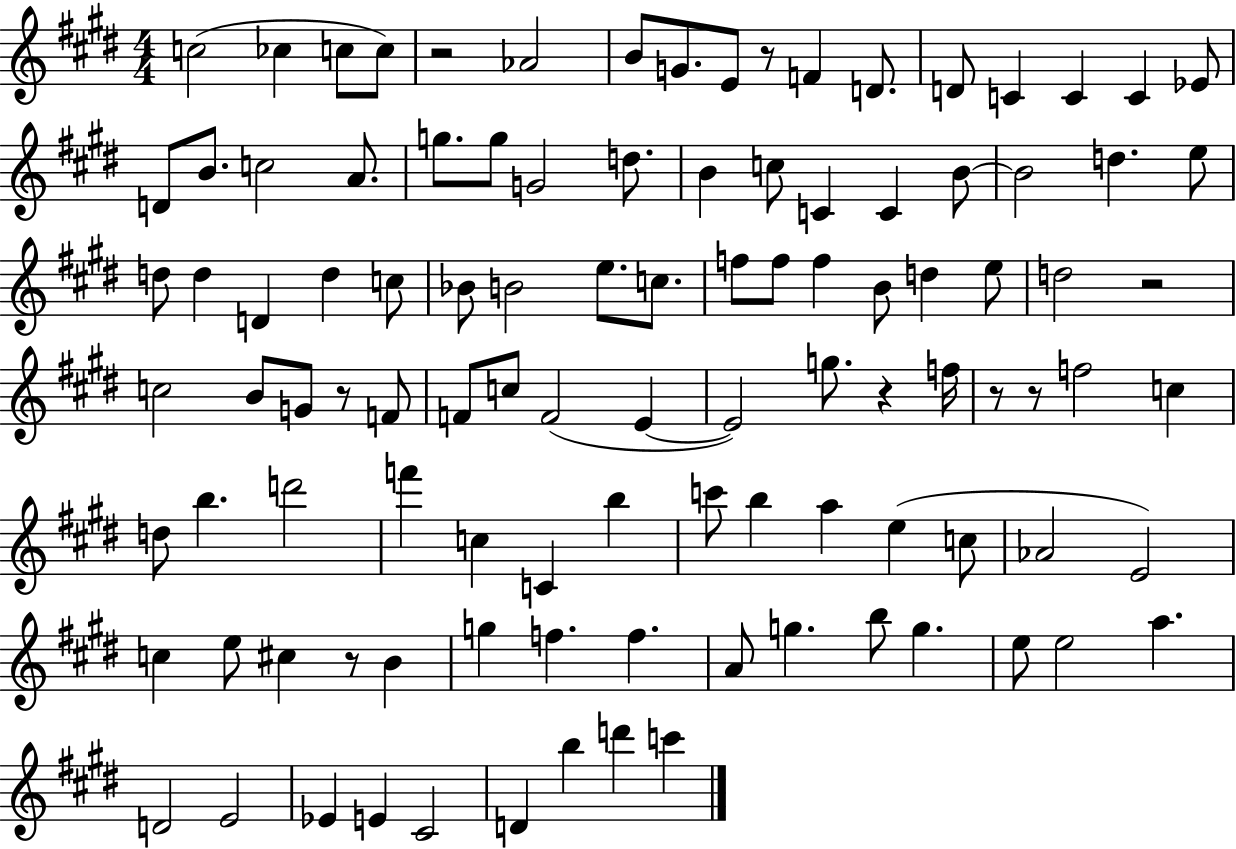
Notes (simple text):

C5/h Cb5/q C5/e C5/e R/h Ab4/h B4/e G4/e. E4/e R/e F4/q D4/e. D4/e C4/q C4/q C4/q Eb4/e D4/e B4/e. C5/h A4/e. G5/e. G5/e G4/h D5/e. B4/q C5/e C4/q C4/q B4/e B4/h D5/q. E5/e D5/e D5/q D4/q D5/q C5/e Bb4/e B4/h E5/e. C5/e. F5/e F5/e F5/q B4/e D5/q E5/e D5/h R/h C5/h B4/e G4/e R/e F4/e F4/e C5/e F4/h E4/q E4/h G5/e. R/q F5/s R/e R/e F5/h C5/q D5/e B5/q. D6/h F6/q C5/q C4/q B5/q C6/e B5/q A5/q E5/q C5/e Ab4/h E4/h C5/q E5/e C#5/q R/e B4/q G5/q F5/q. F5/q. A4/e G5/q. B5/e G5/q. E5/e E5/h A5/q. D4/h E4/h Eb4/q E4/q C#4/h D4/q B5/q D6/q C6/q